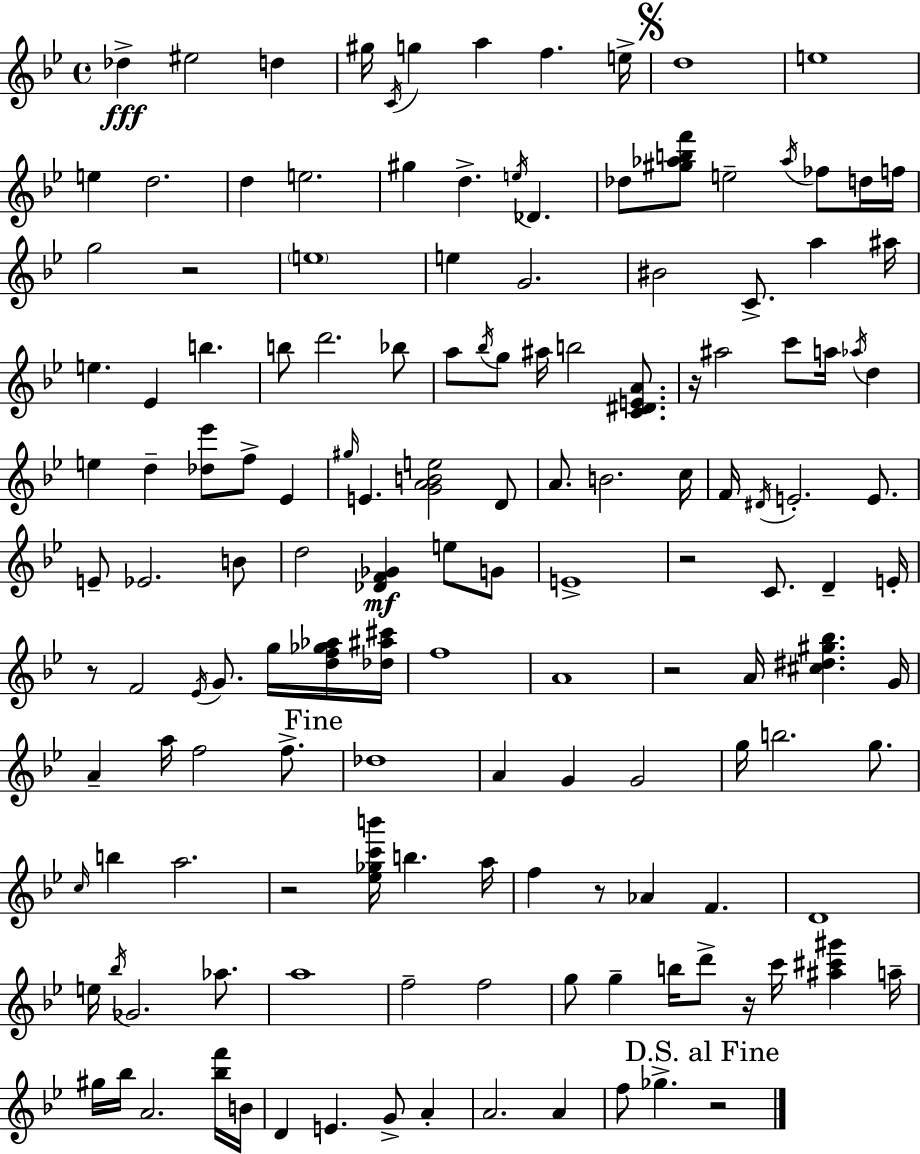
X:1
T:
M:C
L:1/8
K:Bb
!fff!!accent!_d2 ^e4 =d2 | ^g/2 {/C/2} =g2 a2 f3 !accent!=e/2 !segno!| d8 | =e8 |
=e2 d6 | d2 =e6 | ^g2 !accent!d3 {/=e/2} _D3 | _d [^g_a=bf'] !tenuto!=e4 {/_a/2} _f =d/2 =f/2 |
g4 z4 | =e8 | =e2 G6 | ^B4 !accent!C3/2 a2 ^a/2 |
=e3 _E2 =b3 | =b d'6 _b | a {/b/2} g ^a/2 =b4 [C^D=E=A]3/2 | z/2 ^a4 c' =a/2 {/_a/2} d2 |
=e2 !tenuto!d2 [_d_e'] !accent!f _E2 | {^g/2} =E3 [=GA=B=e]4 D | A3/2 =B6 c/2 | F/2 {/^D/2} .=E6 =E3/2 |
!tenuto!=E _E6 =B | d4 !mf![_DF_G]2 =e =G | !accent!=E8 | z4 C3/2 !tenuto!D2 .=E/2 |
z F4 {/E/2} G3/2 g/2 [df_g_a]/2 [_d^a^c']/2 | f8 | A8 | z4 A/2 [^c^d^gb]3 =G/2 |
!tenuto!A2 a/2 f4 !accent!f3/2 "^Fine"| _d8 | A2 G2 G4 | g/2 =b6 g3/2 |
{c/2} =b2 a6 | z4 [e_gc'=b']/2 =b3 a/2 | f2 z _A2 F3 | D8 |
=e/2 {/b/2} _G6 _a3/2 | a8 | !tenuto!f4 f4 | g !tenuto!g2 =b/2 !accent!d' z/2 c'/2 [^a^c'^g']2 !tenuto!=a/2 |
^g/2 b/2 A6 [bf']/2 =B/2 | D2 =E3 !accent!G .A2 | A6 A2 | f !accent!_g3 z4 "^D.S. al Fine"|]